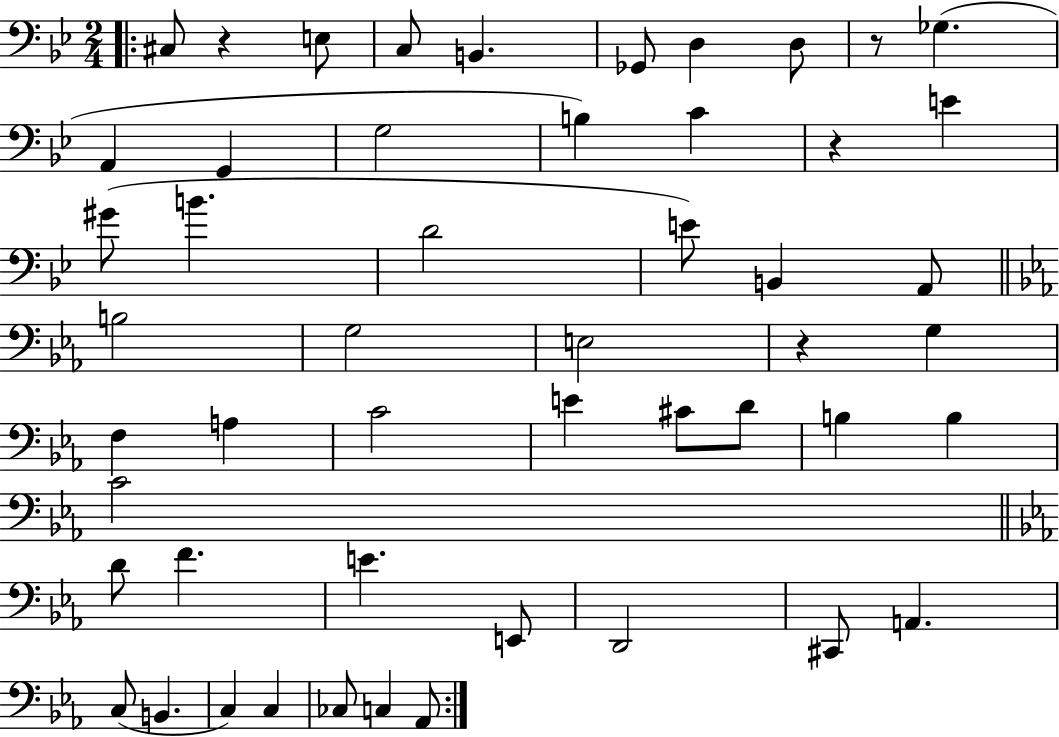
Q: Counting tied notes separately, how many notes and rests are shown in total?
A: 51